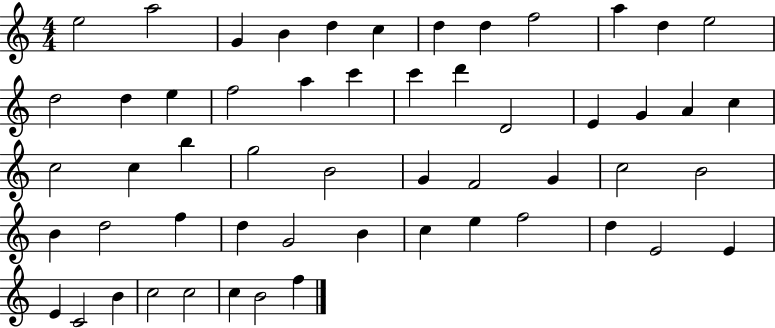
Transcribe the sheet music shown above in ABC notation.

X:1
T:
M:4/4
L:1/8
K:C
e4 a4 | G2 B2 d2 c2 | d2 d2 f4 | a2 d2 e4 |
d4 d2 e2 | f4 a2 c'2 | c'2 d'2 D4 | E2 G2 A2 c2 |
c4 c2 b2 | g4 B4 | G2 F4 G2 | c4 B4 |
B2 d4 f2 | d2 G4 B2 | c2 e2 f4 | d2 E4 E2 |
E2 C4 B2 | c4 c4 | c2 B4 f2 |]